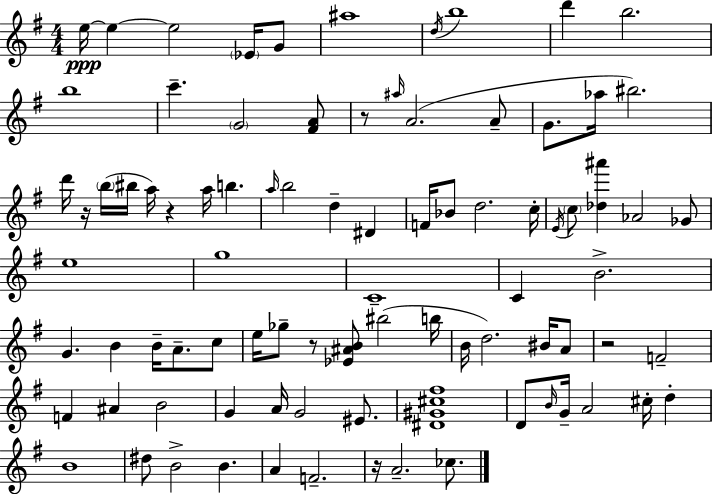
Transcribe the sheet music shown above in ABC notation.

X:1
T:
M:4/4
L:1/8
K:G
!ppp!e/2- e2- e4 _E/2 G | ^a8 | {/d/2} b8 | d'2 b6 |
b8 | !tenuto!c'3 G4 [FA] | z {^a/2} (=A6 !tenuto!=A | G3/2 _a/2 ^b6) |
d'/2 z/2 (b/2 ^b/2 a/2) z2 a/2 =b3 | {a/2} b4 !tenuto!d2 ^D2 | =F/2 _B d6 .c/2 | {/E/2} c [_d^a']2 _A4 _G |
e8 | g8 | !tenuto!C8 | C2 !accent!B6 |
G3 B2 !tenuto!B/2 !tenuto!A3/2 c | e/2 !tenuto!_g z [_E^AB] (^b4 =b/2 | B/2 d6) ^B/2 A | z4 !tenuto!=F4 |
=F2 ^A2 B4 | G2 A/2 G4 ^E3/2 | [^D^G^cf]8 | D {B/2} !tenuto!G/2 A4 .^c/2 .d2 |
B8 | ^d !accent!B4 B3 | A2 !tenuto!=F6 | z/2 !tenuto!A6 _c3/2 |]